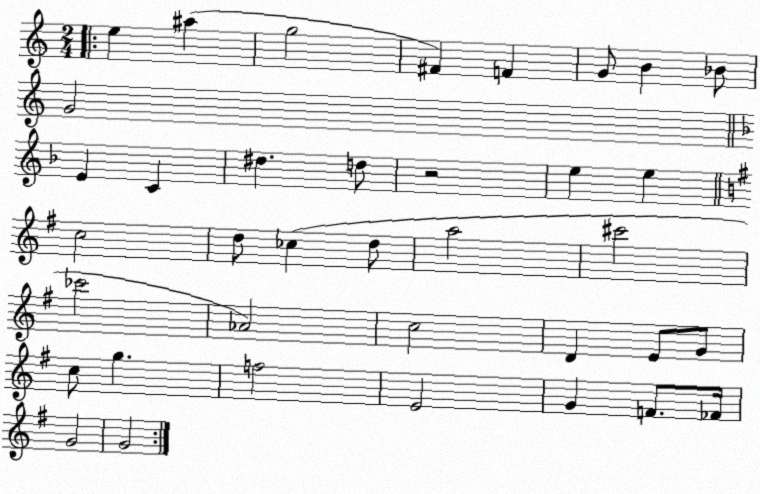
X:1
T:
M:2/4
L:1/8
K:C
|: e2 (^a2 | g4 | ^F2) =F2 | G B2 _B |
G4 ||
K:F
E2 C2 | ^d3 =d | z4 | e2 e2 ||
K:G
c4 | d (_c2 d | a4 | ^c'4 |
_c'4 | _A4) | c4 | D2 E G |
c g3 | =f4 | E4 | G2 =F3/2 _F/2 |
G4 | G4 :|